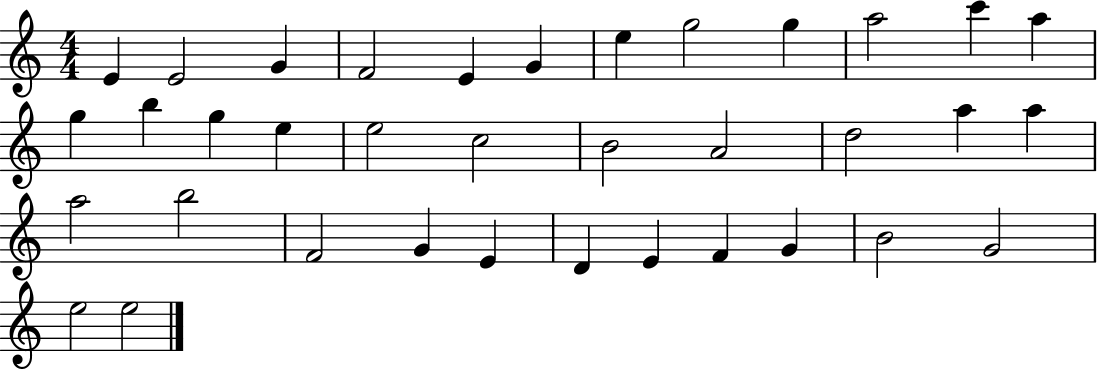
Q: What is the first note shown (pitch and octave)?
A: E4